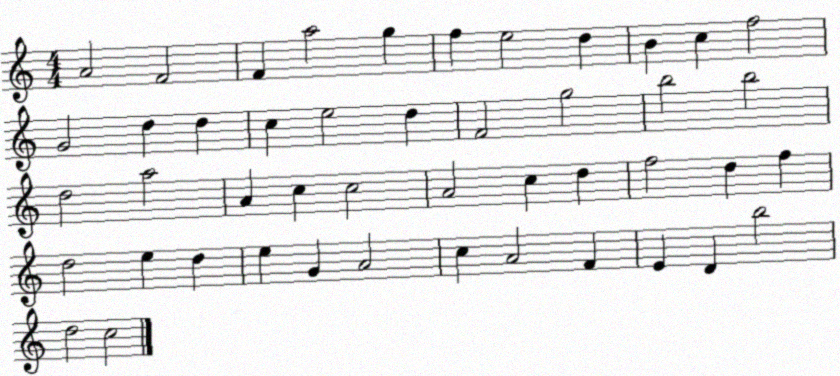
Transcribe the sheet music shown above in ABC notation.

X:1
T:
M:4/4
L:1/8
K:C
A4 F4 | F2 a4 g2 | f2 e4 d2 | B2 c2 f4 |
G4 d2 d2 | c2 e4 d2 | F4 g4 | b4 b4 |
d4 a4 | A2 c2 c4 | A4 c2 d2 | f4 d2 f2 |
d4 e2 d2 | e2 G2 A4 | c2 A4 F2 | E2 D2 b4 |
d4 c4 |]